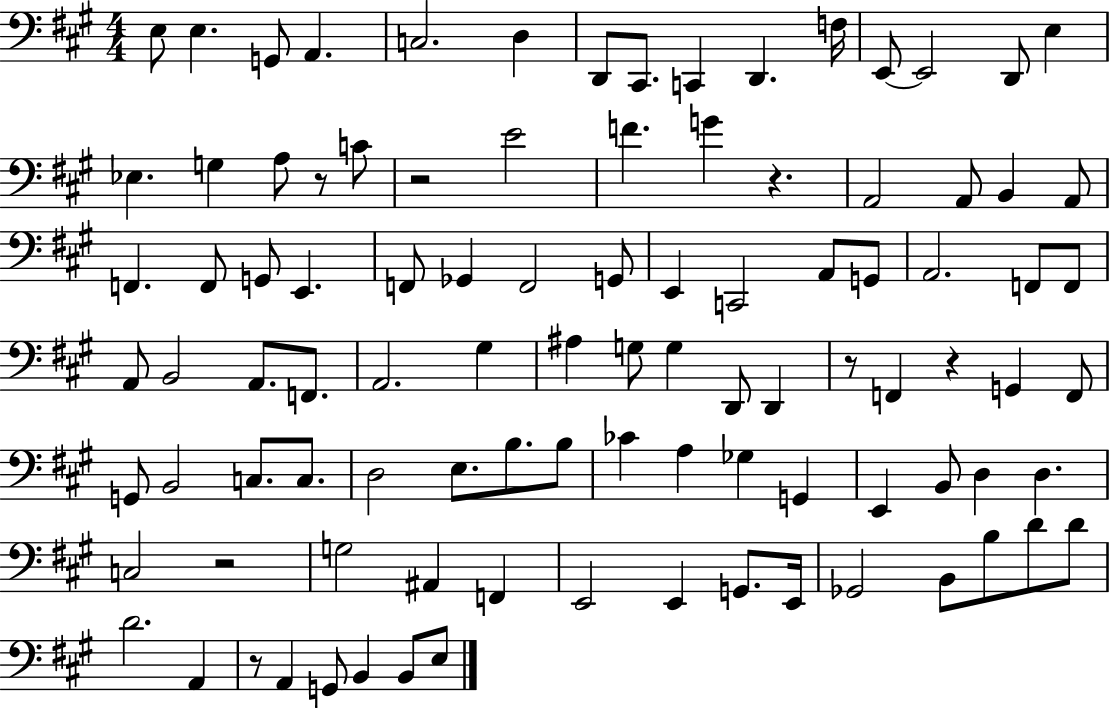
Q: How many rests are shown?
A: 7